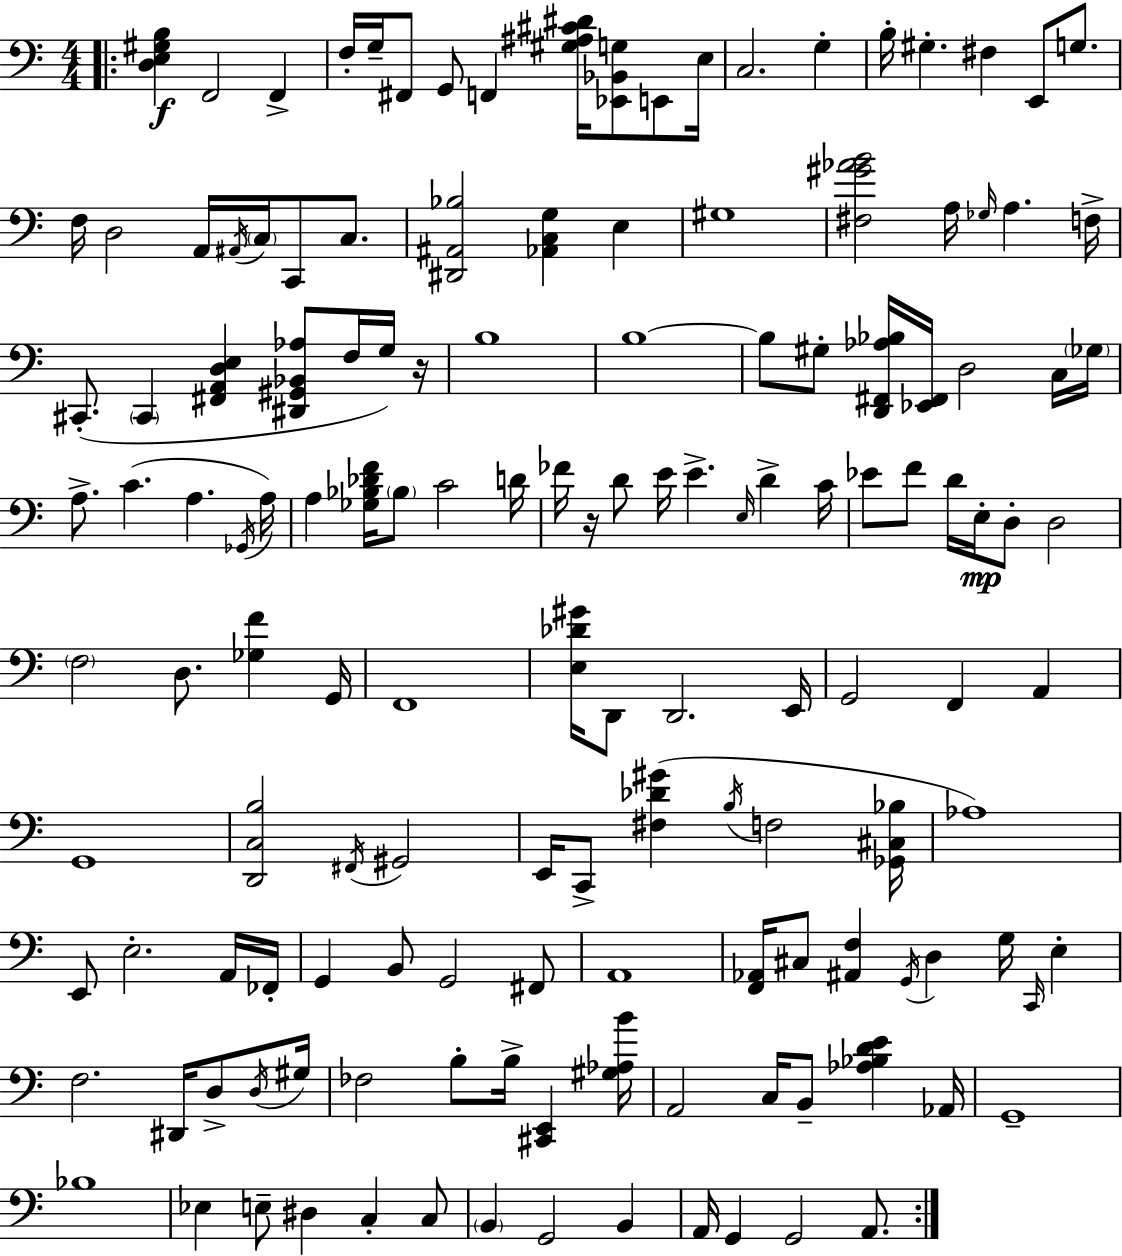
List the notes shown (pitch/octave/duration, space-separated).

[D3,E3,G#3,B3]/q F2/h F2/q F3/s G3/s F#2/e G2/e F2/q [G#3,A#3,C#4,D#4]/s [Eb2,Bb2,G3]/e E2/e E3/s C3/h. G3/q B3/s G#3/q. F#3/q E2/e G3/e. F3/s D3/h A2/s {A#2/s} C3/s C2/e C3/e. [D#2,A#2,Bb3]/h [Ab2,C3,G3]/q E3/q G#3/w [F#3,G#4,Ab4,B4]/h A3/s {Gb3/s} A3/q. F3/s C#2/e. C#2/q [F#2,A2,D3,E3]/q [D#2,G#2,Bb2,Ab3]/e F3/s G3/s R/s B3/w B3/w B3/e G#3/e [D2,F#2,Ab3,Bb3]/s [Eb2,F#2]/s D3/h C3/s Gb3/s A3/e. C4/q. A3/q. {Gb2/s} A3/s A3/q [Gb3,Bb3,Db4,F4]/s Bb3/e C4/h D4/s Fb4/s R/s D4/e E4/s E4/q. {E3/s} D4/q C4/s Eb4/e F4/e D4/s E3/s D3/e D3/h F3/h D3/e. [Gb3,F4]/q G2/s F2/w [E3,Db4,G#4]/s D2/e D2/h. E2/s G2/h F2/q A2/q G2/w [D2,C3,B3]/h {F#2/s} G#2/h E2/s C2/e [F#3,Db4,G#4]/q {B3/s} F3/h [Gb2,C#3,Bb3]/s Ab3/w E2/e E3/h. A2/s Fb2/s G2/q B2/e G2/h F#2/e A2/w [F2,Ab2]/s C#3/e [A#2,F3]/q {G2/s} D3/q G3/s {C2/s} E3/q F3/h. D#2/s D3/e {D3/s} G#3/s Fb3/h B3/e B3/s [C#2,E2]/q [G#3,Ab3,B4]/s A2/h C3/s B2/e [Ab3,Bb3,D4,E4]/q Ab2/s G2/w Bb3/w Eb3/q E3/e D#3/q C3/q C3/e B2/q G2/h B2/q A2/s G2/q G2/h A2/e.